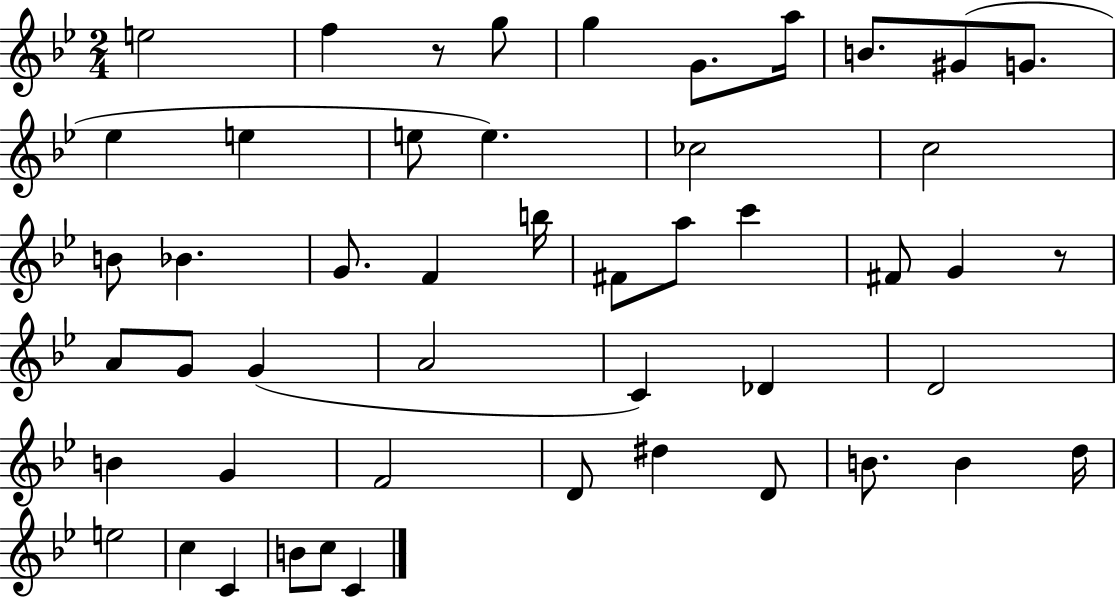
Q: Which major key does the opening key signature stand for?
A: Bb major